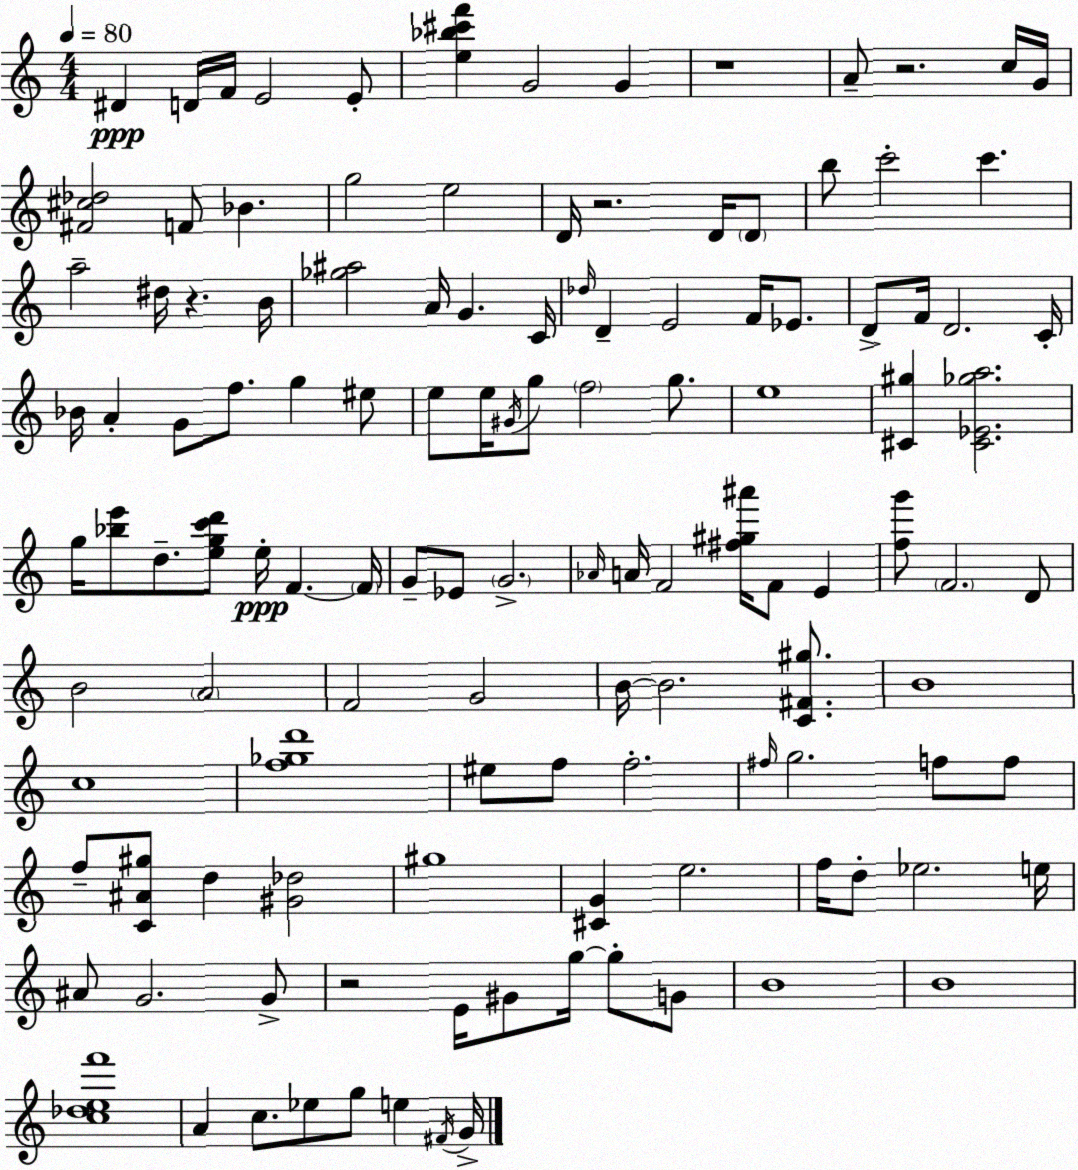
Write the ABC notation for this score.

X:1
T:
M:4/4
L:1/8
Q:1/4=80
K:C
!ppp!^D2 =D/2 F/2 E4 .E | [e_b^c'f']2 G4 G2 | z8 | !tenuto!A z6 c/2 G/2 |
[^F^c_d]4 =F _B3 | g4 e4 | D/2 z6 D/2 D | b .c'4 c'3 |
!tenuto!a4 ^d/2 z3 B/2 | [_g^a]4 =A/2 =G3 C/2 | {_d/2} !tenuto!=D2 E4 F/2 _E3/2 | !accent!D F/2 D6 .C/2 |
_B/2 .A2 G f3/2 g2 ^e | e e/2 {/^G/2} =g f4 =g3/2 | e8 | [^C^g]2 [^C_E_ga]6 |
g/2 [_be'] !tenuto!d3/2 [egc'd'] !ppp!.e/2 F3- F/2 | !tenuto!G _E !accent!G6 | {_A/2} =A/2 F4 [^f^g^a']/2 =F E2 | [fg'] F6 D |
B4 A4 | F4 G4 | B/2- B6 [C^F^g]3/2 | B8 |
c8 | [f_gd']8 | ^e f .f6 | {^f/2} g6 =f =f |
!tenuto!f [C^A^g] d2 [^G_d]4 | ^g8 | [^CG]2 e6 | f/2 .d _e6 =e/2 |
^A G6 !accent!G | z4 E/2 ^G =g/2- .=g =G | B8 | B8 |
[c_def']8 | A2 c3/2 _e g =e2 {/^F/2} !accent!G/2 |]